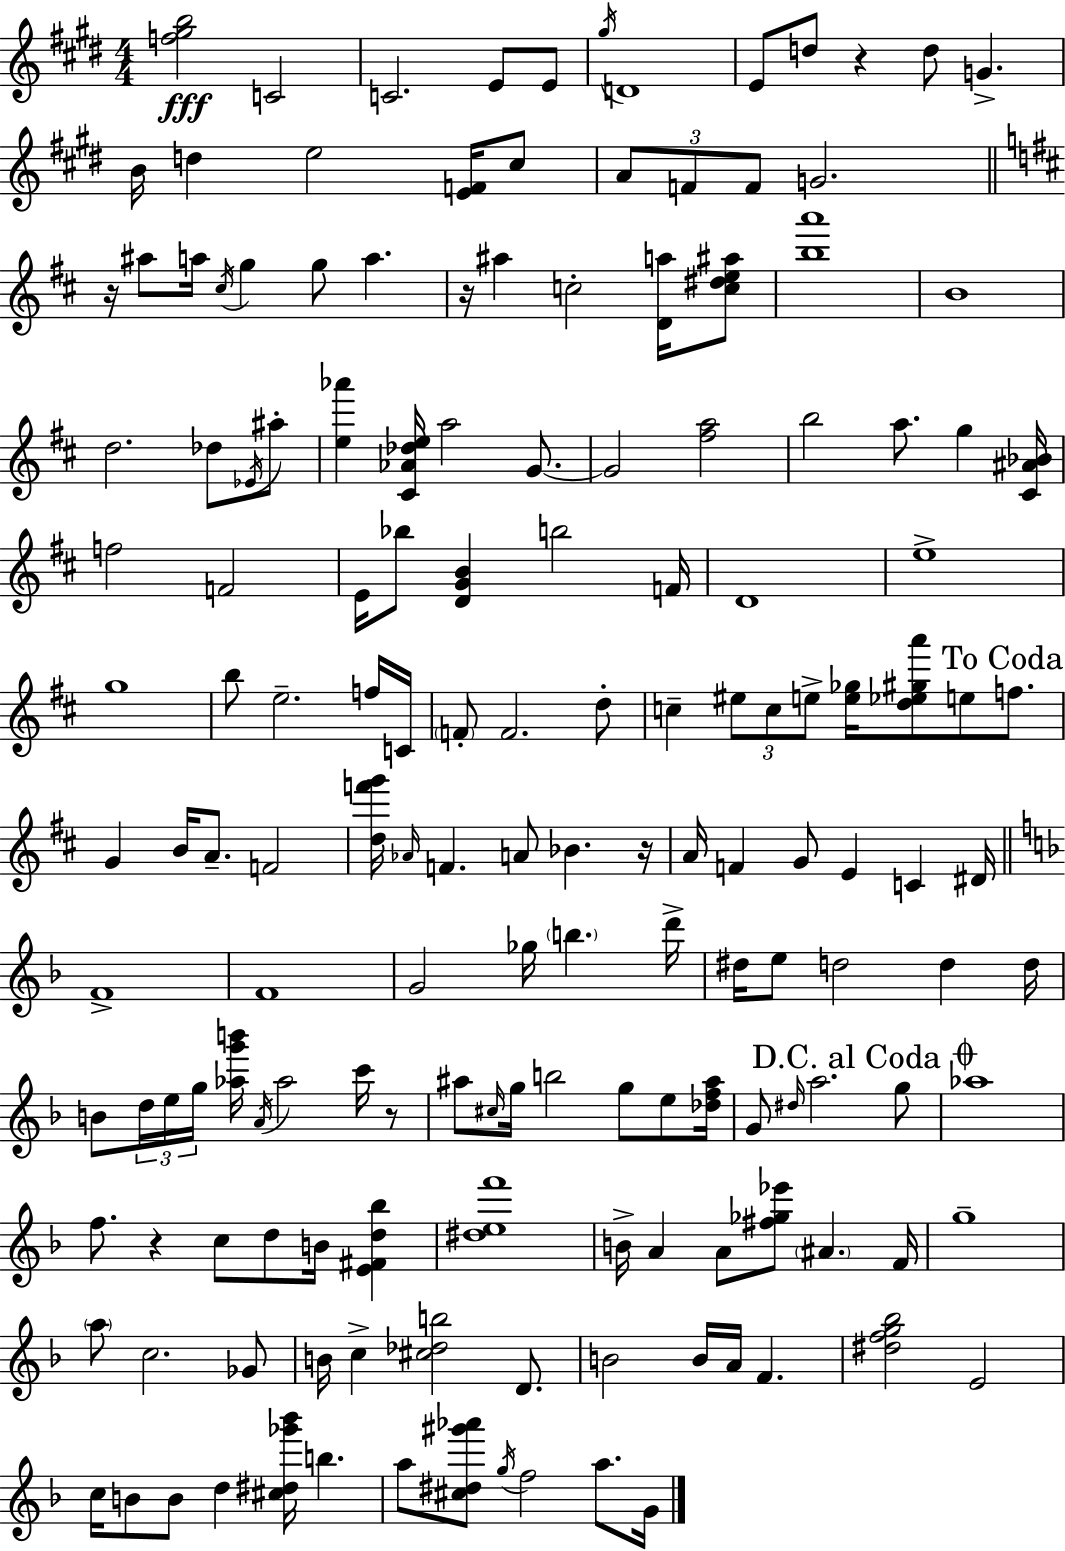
{
  \clef treble
  \numericTimeSignature
  \time 4/4
  \key e \major
  <f'' gis'' b''>2\fff c'2 | c'2. e'8 e'8 | \acciaccatura { gis''16 } d'1 | e'8 d''8 r4 d''8 g'4.-> | \break b'16 d''4 e''2 <e' f'>16 cis''8 | \tuplet 3/2 { a'8 f'8 f'8 } g'2. | \bar "||" \break \key b \minor r16 ais''8 a''16 \acciaccatura { cis''16 } g''4 g''8 a''4. | r16 ais''4 c''2-. <d' a''>16 <c'' dis'' e'' ais''>8 | <b'' a'''>1 | b'1 | \break d''2. des''8 \acciaccatura { ees'16 } ais''8-. | <e'' aes'''>4 <cis' aes' des'' e''>16 a''2 g'8.~ | g'2 <fis'' a''>2 | b''2 a''8. g''4 <cis' ais' bes'>16 | \break f''2 f'2 | e'16 bes''8 <d' g' b'>4 b''2 f'16 | d'1 | e''1-> | \break g''1 | b''8 e''2.-- f''16 c'16 | \parenthesize f'8-. f'2. d''8-. | c''4-- \tuplet 3/2 { eis''8 c''8 e''8-> } <e'' ges''>16 <d'' ees'' gis'' a'''>8 e''8 f''8. | \break \once \override Score.RehearsalMark.break-visibility = #begin-of-line-invisible \once \override Score.RehearsalMark.self-alignment-X = #RIGHT \mark "To Coda" g'4 b'16 a'8.-- f'2 | <d'' f''' g'''>16 \grace { aes'16 } f'4. a'8 bes'4. r16 | a'16 f'4 g'8 e'4 c'4 dis'16 | \bar "||" \break \key f \major f'1-> | f'1 | g'2 ges''16 \parenthesize b''4. d'''16-> | dis''16 e''8 d''2 d''4 d''16 | \break b'8 \tuplet 3/2 { d''16 e''16 g''16 } <aes'' g''' b'''>16 \acciaccatura { a'16 } aes''2 c'''16 r8 | ais''8 \grace { cis''16 } g''16 b''2 g''8 e''8 <des'' f'' ais''>16 | g'8 \grace { dis''16 } a''2. g''8 | \once \override Score.RehearsalMark.break-visibility = #begin-of-line-invisible \once \override Score.RehearsalMark.self-alignment-X = #RIGHT \mark "D.C. al Coda" <>^\markup { \musicglyph "scripts.coda" } aes''1 | \break f''8. r4 c''8 d''8 b'16 <e' fis' d'' bes''>4 | <dis'' e'' f'''>1 | b'16-> a'4 a'8 <fis'' ges'' ees'''>8 \parenthesize ais'4. f'16 | g''1-- | \break \parenthesize a''8 c''2. ges'8 | b'16 c''4-> <cis'' des'' b''>2 d'8. | b'2 b'16 a'16 f'4. | <dis'' f'' g'' bes''>2 e'2 | \break c''16 b'8 b'8 d''4 <cis'' dis'' ges''' bes'''>16 b''4. | a''8 <cis'' dis'' gis''' aes'''>8 \acciaccatura { g''16 } f''2 a''8. g'16 | \bar "|."
}